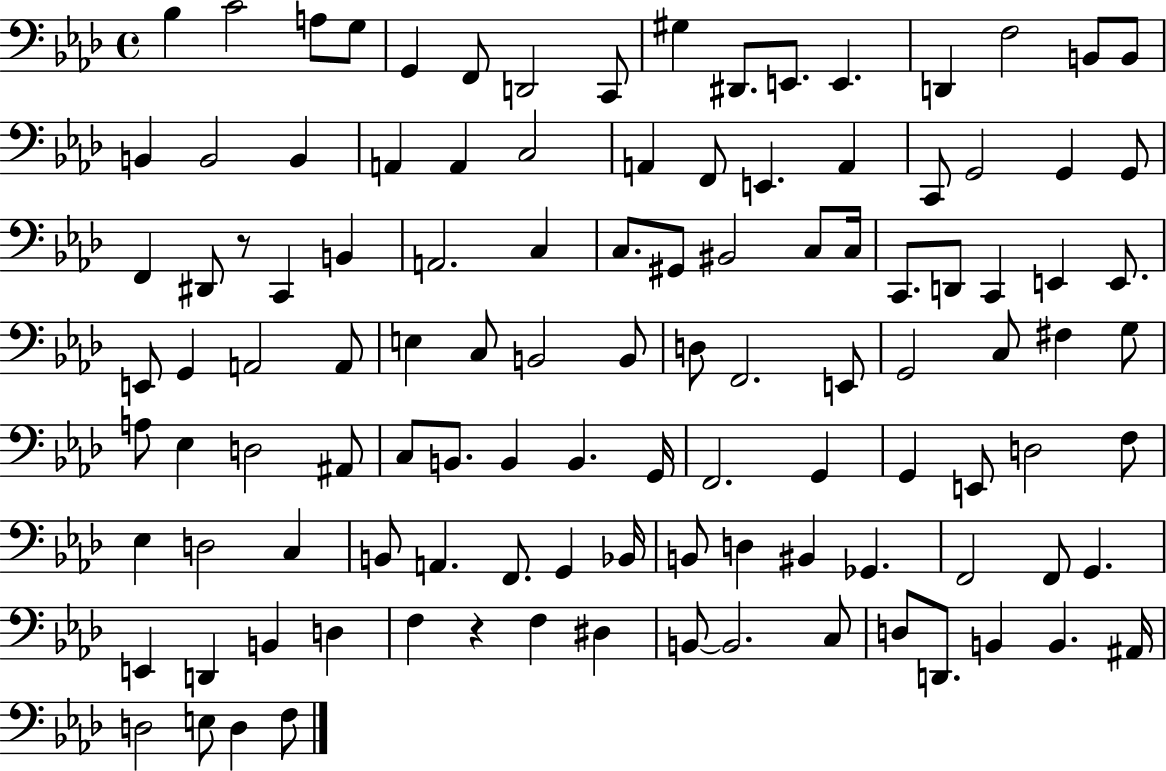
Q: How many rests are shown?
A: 2